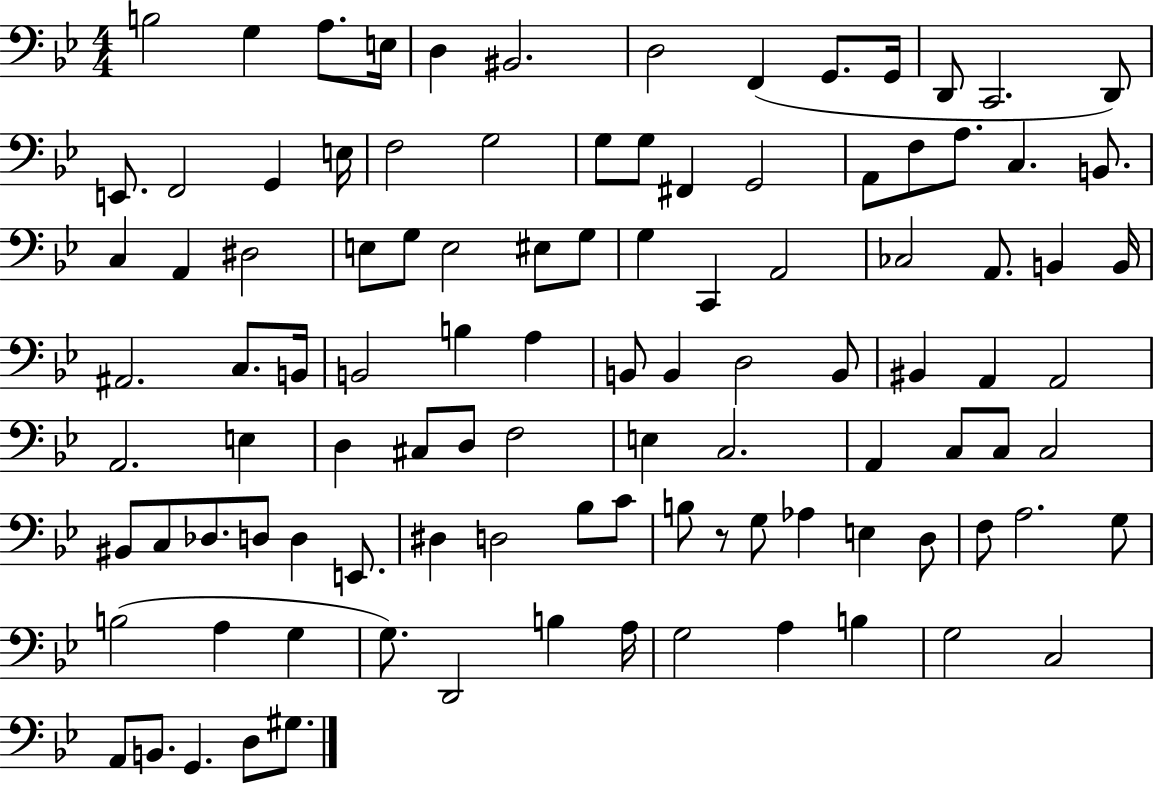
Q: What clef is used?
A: bass